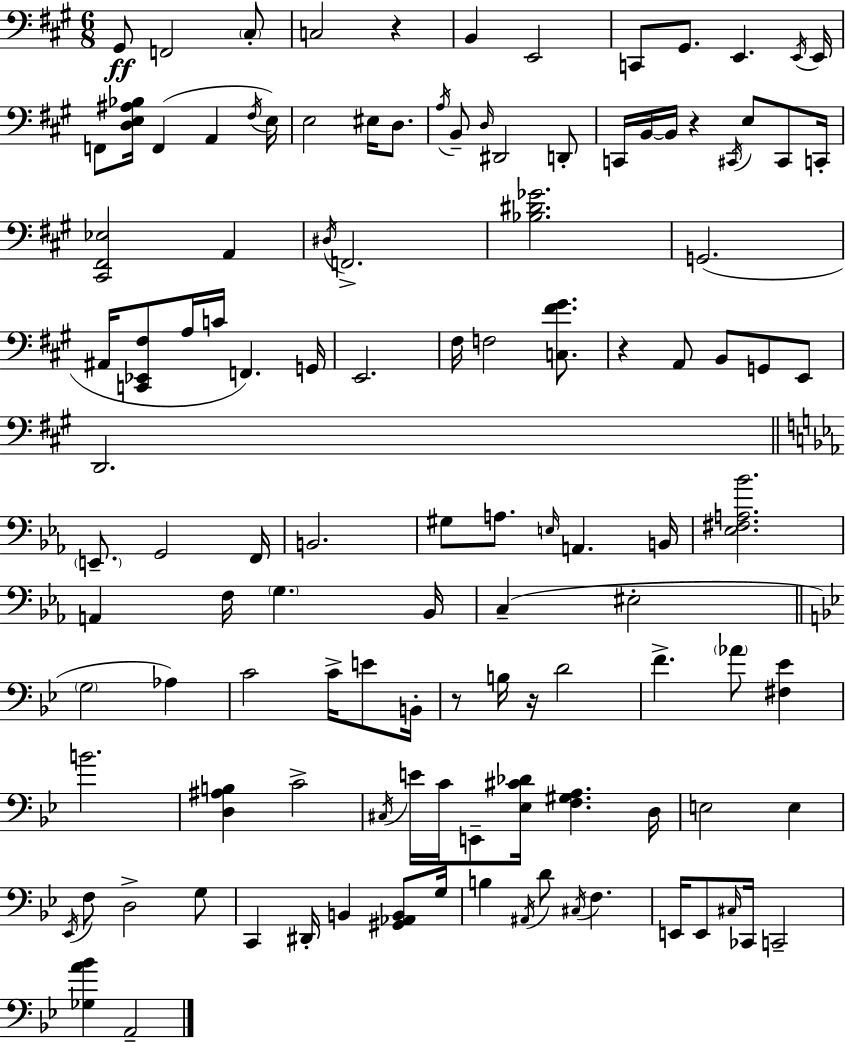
G#2/e F2/h C#3/e C3/h R/q B2/q E2/h C2/e G#2/e. E2/q. {E2/s} E2/s F2/e [D3,E3,A#3,Bb3]/s F2/q A2/q {F#3/s} E3/s E3/h E#3/s D3/e. {A3/s} B2/e {D3/s} D#2/h D2/e C2/s B2/s B2/s R/q {C#2/s} E3/e C#2/e C2/s [C#2,F#2,Eb3]/h A2/q {D#3/s} F2/h. [Bb3,D#4,Gb4]/h. G2/h. A#2/s [C2,Eb2,F#3]/e A3/s C4/s F2/q. G2/s E2/h. F#3/s F3/h [C3,F#4,G#4]/e. R/q A2/e B2/e G2/e E2/e D2/h. E2/e. G2/h F2/s B2/h. G#3/e A3/e. {E3/s} A2/q. B2/s [Eb3,F#3,A3,Bb4]/h. A2/q F3/s G3/q. Bb2/s C3/q E#3/h G3/h Ab3/q C4/h C4/s E4/e B2/s R/e B3/s R/s D4/h F4/q. Ab4/e [F#3,Eb4]/q B4/h. [D3,A#3,B3]/q C4/h {C#3/s} E4/s C4/s E2/e [Eb3,C#4,Db4]/s [F3,G#3,A3]/q. D3/s E3/h E3/q {Eb2/s} F3/e D3/h G3/e C2/q D#2/s B2/q [G#2,Ab2,B2]/e G3/s B3/q {A#2/s} D4/e {C#3/s} F3/q. E2/s E2/e {C#3/s} Cb2/s C2/h [Gb3,A4,Bb4]/q A2/h